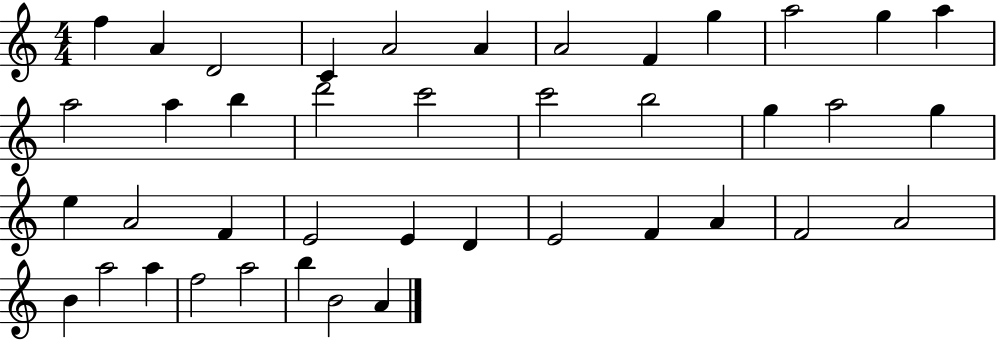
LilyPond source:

{
  \clef treble
  \numericTimeSignature
  \time 4/4
  \key c \major
  f''4 a'4 d'2 | c'4 a'2 a'4 | a'2 f'4 g''4 | a''2 g''4 a''4 | \break a''2 a''4 b''4 | d'''2 c'''2 | c'''2 b''2 | g''4 a''2 g''4 | \break e''4 a'2 f'4 | e'2 e'4 d'4 | e'2 f'4 a'4 | f'2 a'2 | \break b'4 a''2 a''4 | f''2 a''2 | b''4 b'2 a'4 | \bar "|."
}